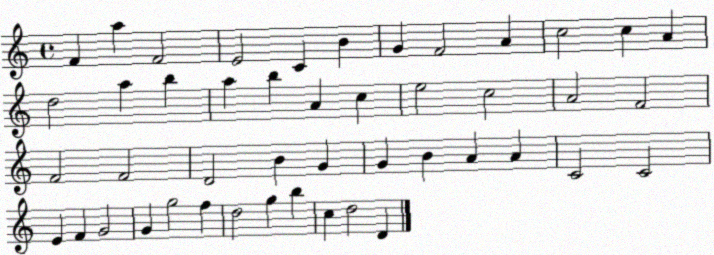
X:1
T:
M:C
L:1/8
K:C
F2 a2 F4 | E4 C2 B2 | G2 F4 A2 | c4 c2 A2 |
d4 a2 b2 | a2 b2 A2 c2 | e4 c4 | A4 F4 |
F4 F4 | D4 B2 G2 | G2 B2 A2 A2 | C4 C4 |
E2 F2 G4 | G2 g4 f2 | d4 g2 b2 | c2 d4 D2 |]